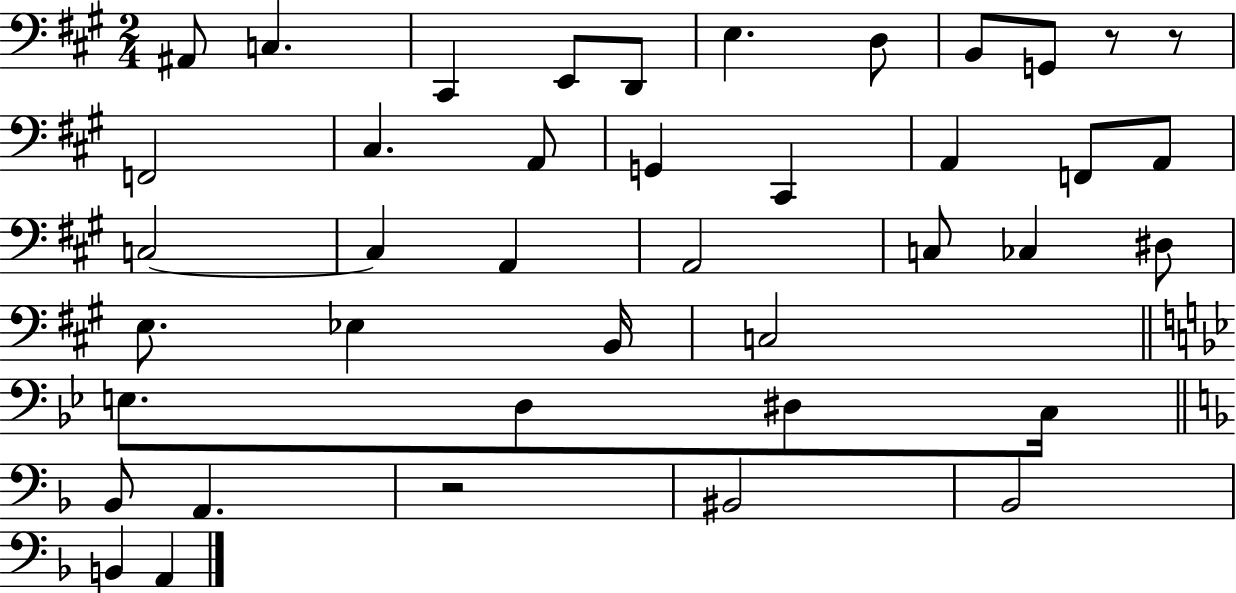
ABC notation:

X:1
T:
M:2/4
L:1/8
K:A clef=bass
^A,, =C,3 | C,,2 E,, D,, | E,3 D, | B,, =G,, z z |
=F,,4 | C,3 A,, | =G,,2 C,,2 | A,,2 =F,, A,, |
=C,4- | =C,2 A,,2 | A,,4 | =C, _C,2 ^D, |
E,3/2 _E,2 B,,/2 | =C,4 ||
K:Gm clef=bass
=E,3/2 D, ^D, C,/2 ||
K:Dm clef=bass
B,, A,,3 | z4 | ^B,,4 | B,,4 |
=B,,2 A,,2 |]